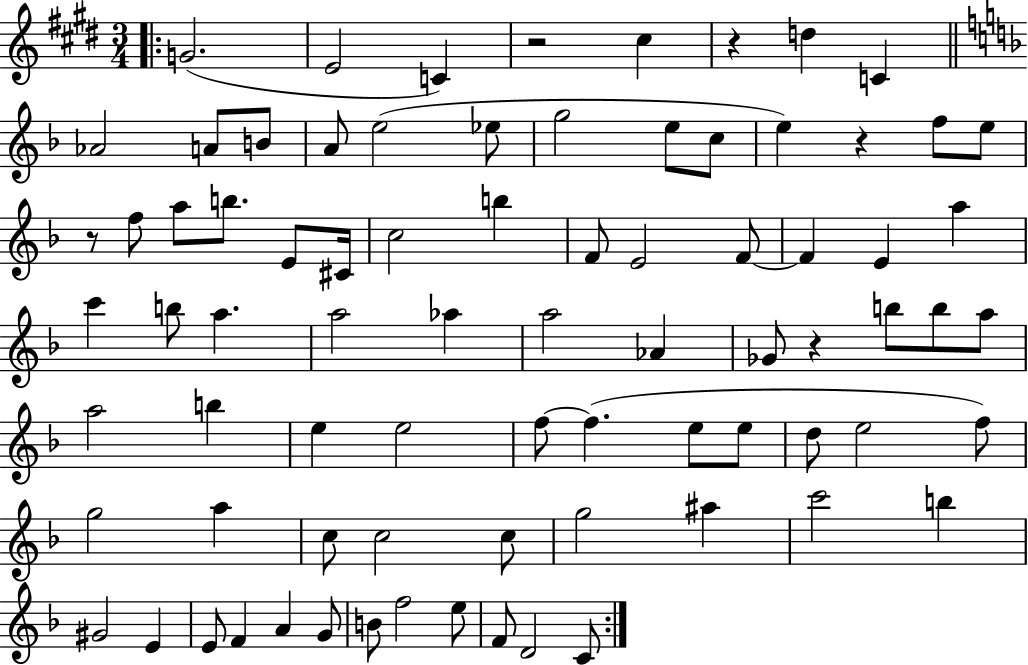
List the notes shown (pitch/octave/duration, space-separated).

G4/h. E4/h C4/q R/h C#5/q R/q D5/q C4/q Ab4/h A4/e B4/e A4/e E5/h Eb5/e G5/h E5/e C5/e E5/q R/q F5/e E5/e R/e F5/e A5/e B5/e. E4/e C#4/s C5/h B5/q F4/e E4/h F4/e F4/q E4/q A5/q C6/q B5/e A5/q. A5/h Ab5/q A5/h Ab4/q Gb4/e R/q B5/e B5/e A5/e A5/h B5/q E5/q E5/h F5/e F5/q. E5/e E5/e D5/e E5/h F5/e G5/h A5/q C5/e C5/h C5/e G5/h A#5/q C6/h B5/q G#4/h E4/q E4/e F4/q A4/q G4/e B4/e F5/h E5/e F4/e D4/h C4/e